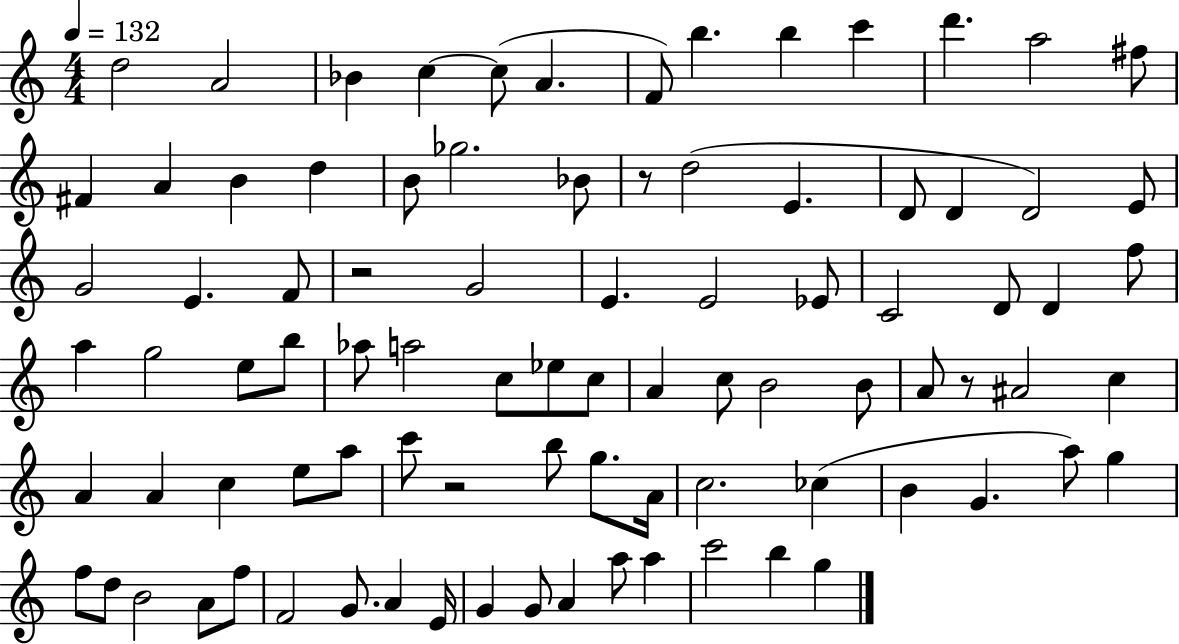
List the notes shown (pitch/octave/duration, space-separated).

D5/h A4/h Bb4/q C5/q C5/e A4/q. F4/e B5/q. B5/q C6/q D6/q. A5/h F#5/e F#4/q A4/q B4/q D5/q B4/e Gb5/h. Bb4/e R/e D5/h E4/q. D4/e D4/q D4/h E4/e G4/h E4/q. F4/e R/h G4/h E4/q. E4/h Eb4/e C4/h D4/e D4/q F5/e A5/q G5/h E5/e B5/e Ab5/e A5/h C5/e Eb5/e C5/e A4/q C5/e B4/h B4/e A4/e R/e A#4/h C5/q A4/q A4/q C5/q E5/e A5/e C6/e R/h B5/e G5/e. A4/s C5/h. Cb5/q B4/q G4/q. A5/e G5/q F5/e D5/e B4/h A4/e F5/e F4/h G4/e. A4/q E4/s G4/q G4/e A4/q A5/e A5/q C6/h B5/q G5/q